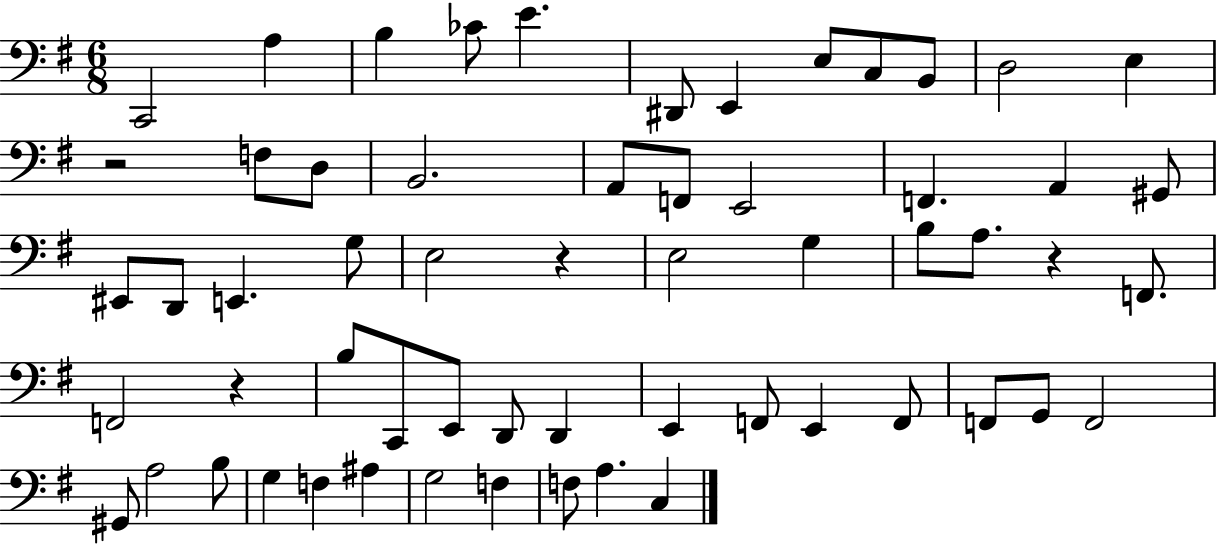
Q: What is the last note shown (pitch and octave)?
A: C3